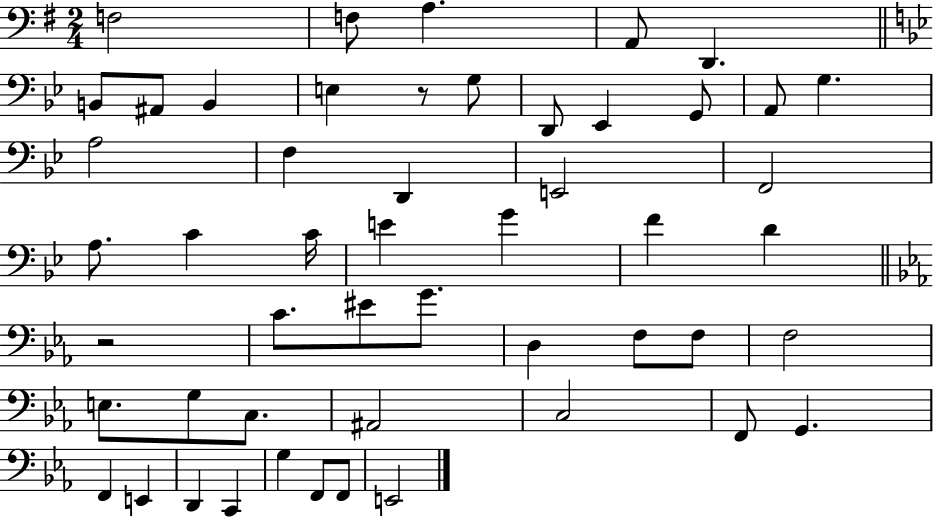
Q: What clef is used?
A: bass